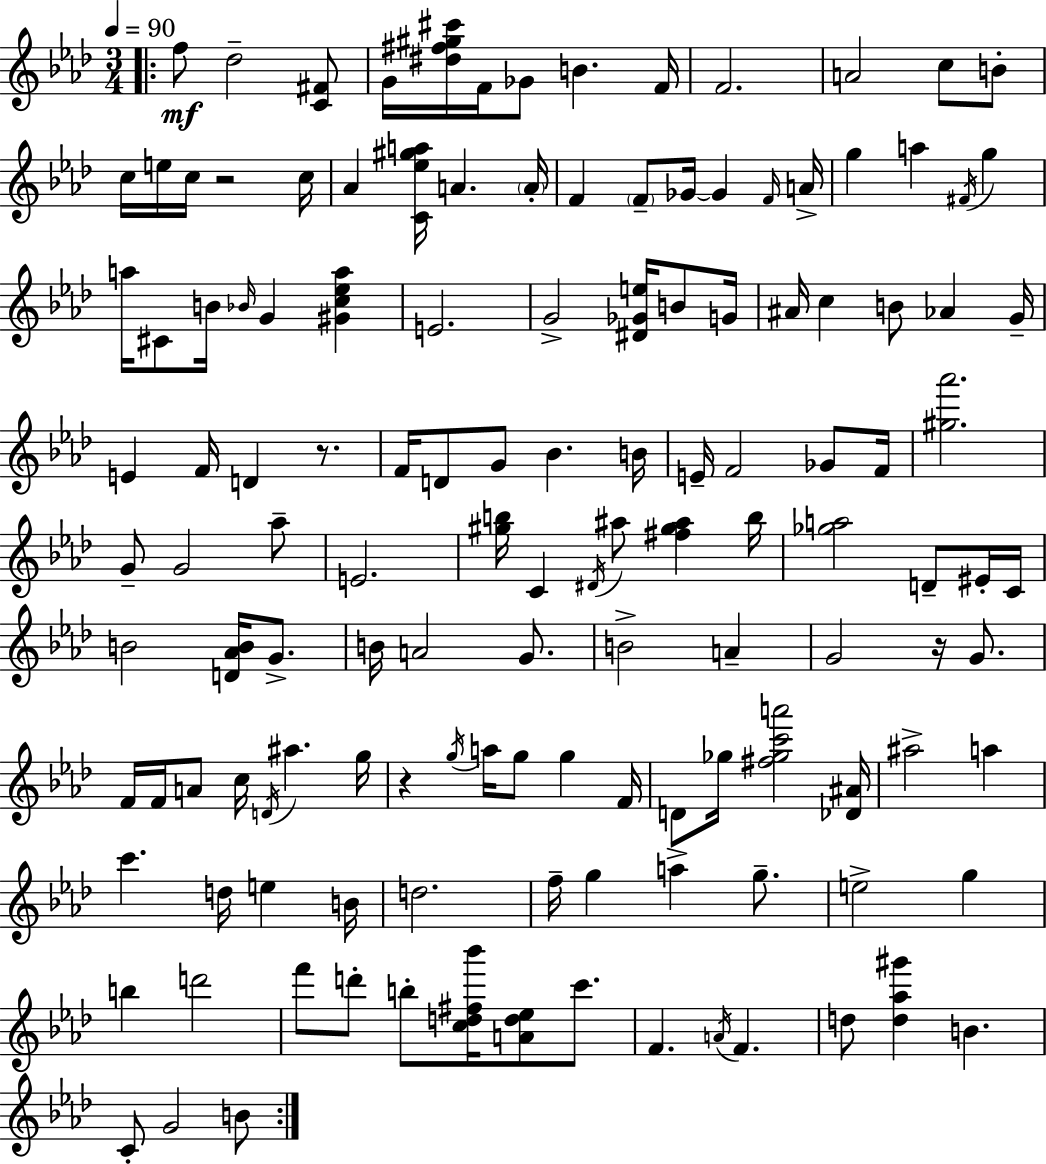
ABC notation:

X:1
T:
M:3/4
L:1/8
Q:1/4=90
K:Fm
|: !mf!f !tenuto!d4 [C^F] | G/2 [^d^f^g^c']/2 =F/2 _G =B3 =F/2 | F6 | =A4 c .=B |
c/2 =e/2 c/2 z4 c/2 | A2 [Ce^g=a]/2 =A3 .=A/2 | F2 !tenuto!F _G/2- _G2 {F/2} !accent!=A/2 | g2 =a2 {/^F/2} g2 |
=a/2 ^C =B/2 {_B/2} G2 [^G=ce=a]2 | =E6 | !accent!G4 [^D_G=e]/2 =B =G/2 | ^A/2 c2 =B _A2 !tenuto!G/2 |
=E2 F/2 =D2 z3/2 | F/2 =D G B3 =B/2 | !tenuto!=E/2 F4 _G F/2 | [^ga']6 |
!tenuto!G G4 !tenuto!a | =E6 | [^g=b]/2 C2 {/^D/2} ^a [^f^g^a]2 =b/2 | [_g=a]4 !tenuto!=D .^E/2 C/2 |
=B4 [=DA=B]/2 !accent!G3/2 | =B/2 =A4 G3/2 | !accent!=B4 !tenuto!=A2 | G4 z/2 G3/2 |
F/2 F/2 =A c/2 {/=D/2} ^a3 g/2 | z2 {/g/2} =a/2 g g2 F/2 | =D _g/2 [^f_gc'=a']4 [_D^A]/2 | !accent!^a4 =a2 |
c'3 =d/2 =e2 =B/2 | =d6 | !tenuto!f/2 g2 !accent!=a2 !tenuto!g3/2 | !accent!=e4 g2 |
=b2 =d'4 | f' .=d' .=b [c=d^f_b']/2 [=A=de] c'3/2 | F3 {/=A/2} F3 | =d [=da^g']2 =B3 |
.C G4 =B :|